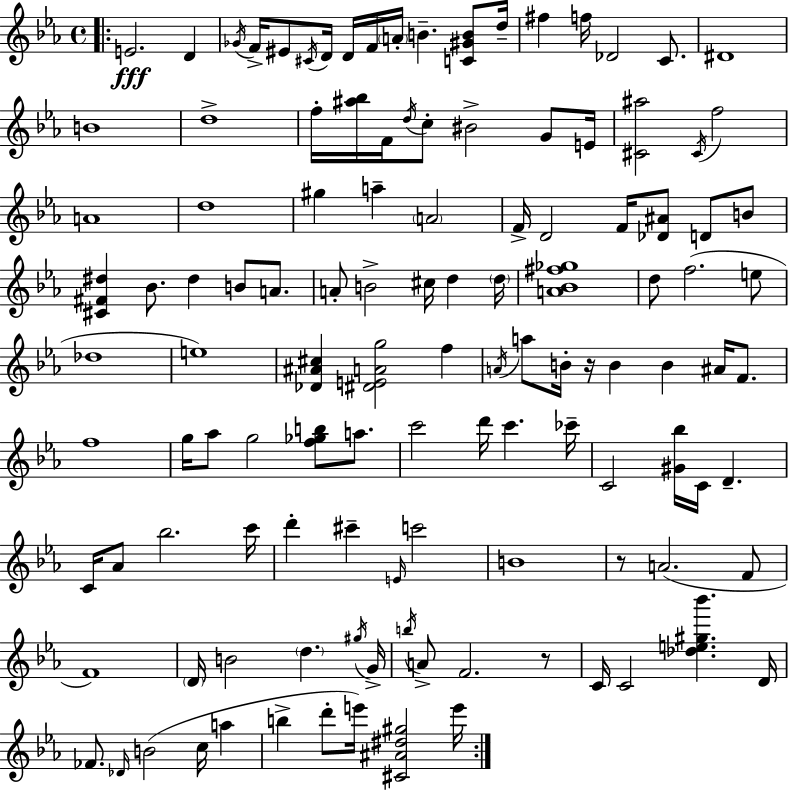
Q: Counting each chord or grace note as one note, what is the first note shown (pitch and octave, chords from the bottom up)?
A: E4